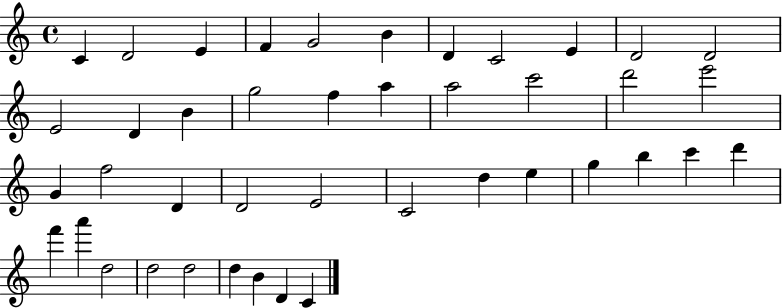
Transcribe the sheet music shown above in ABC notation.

X:1
T:
M:C
L:1/8
K:C
C2 D4 E2 | F2 G4 B2 | D2 C4 E2 | D4 D4 |
E4 D2 B2 | g4 f2 a2 | a4 c'4 | d'4 e'4 |
G2 f4 D2 | D4 E4 | C4 d2 e2 | g2 b2 c'2 d'2 |
f'2 a'2 d4 | d4 d4 | d2 B2 D2 C2 |]